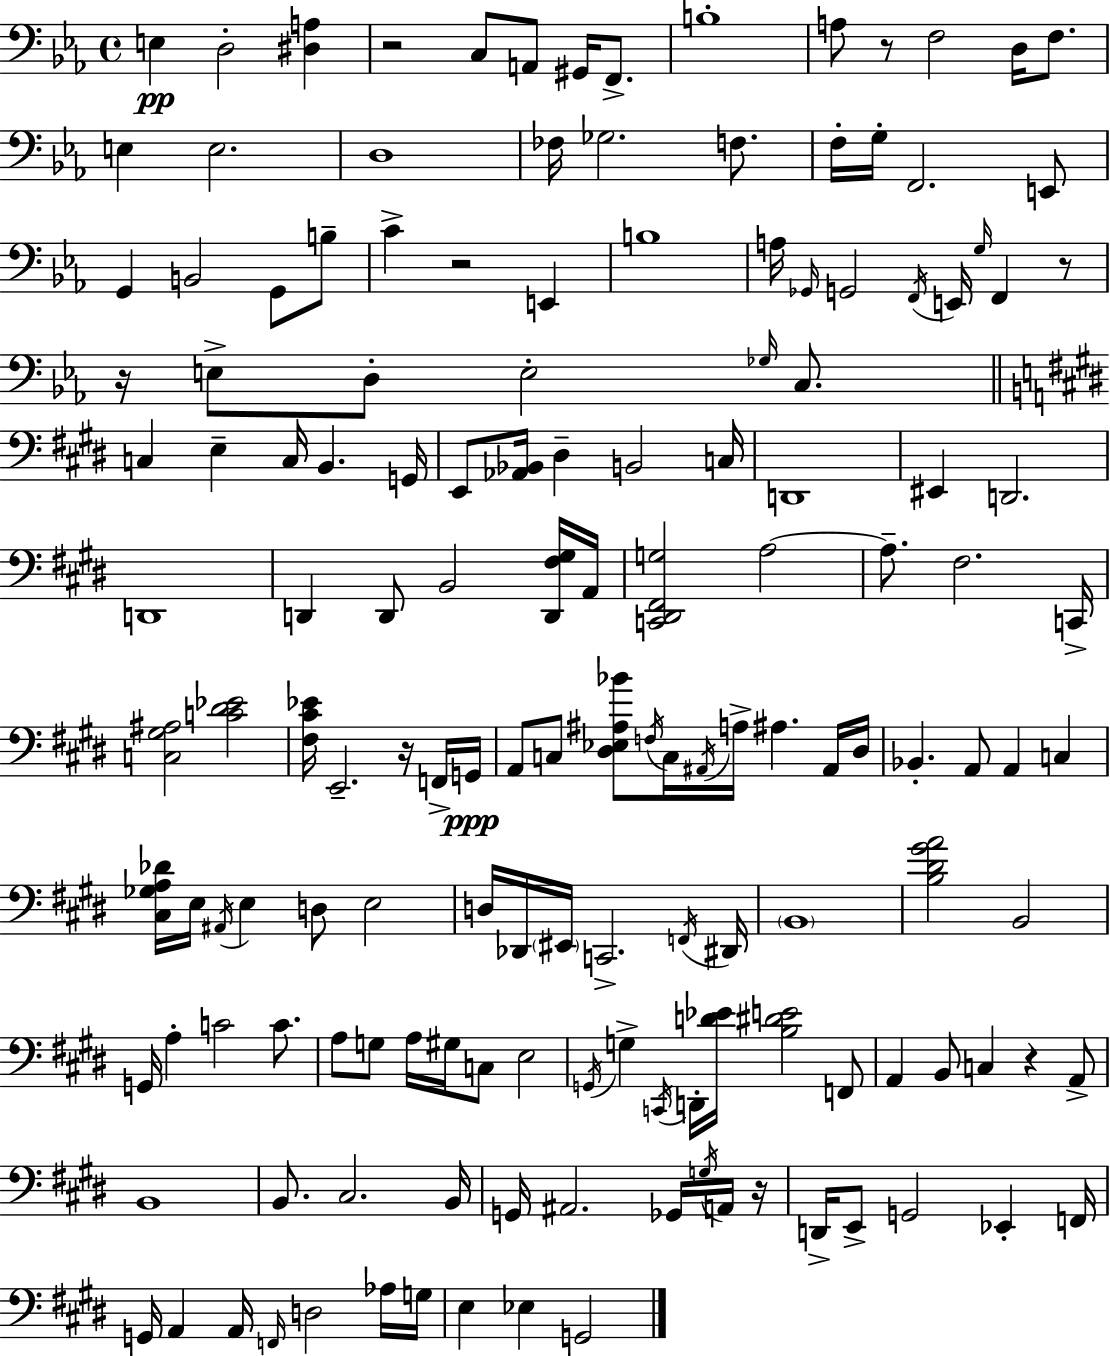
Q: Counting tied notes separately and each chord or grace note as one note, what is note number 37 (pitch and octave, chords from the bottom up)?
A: E3